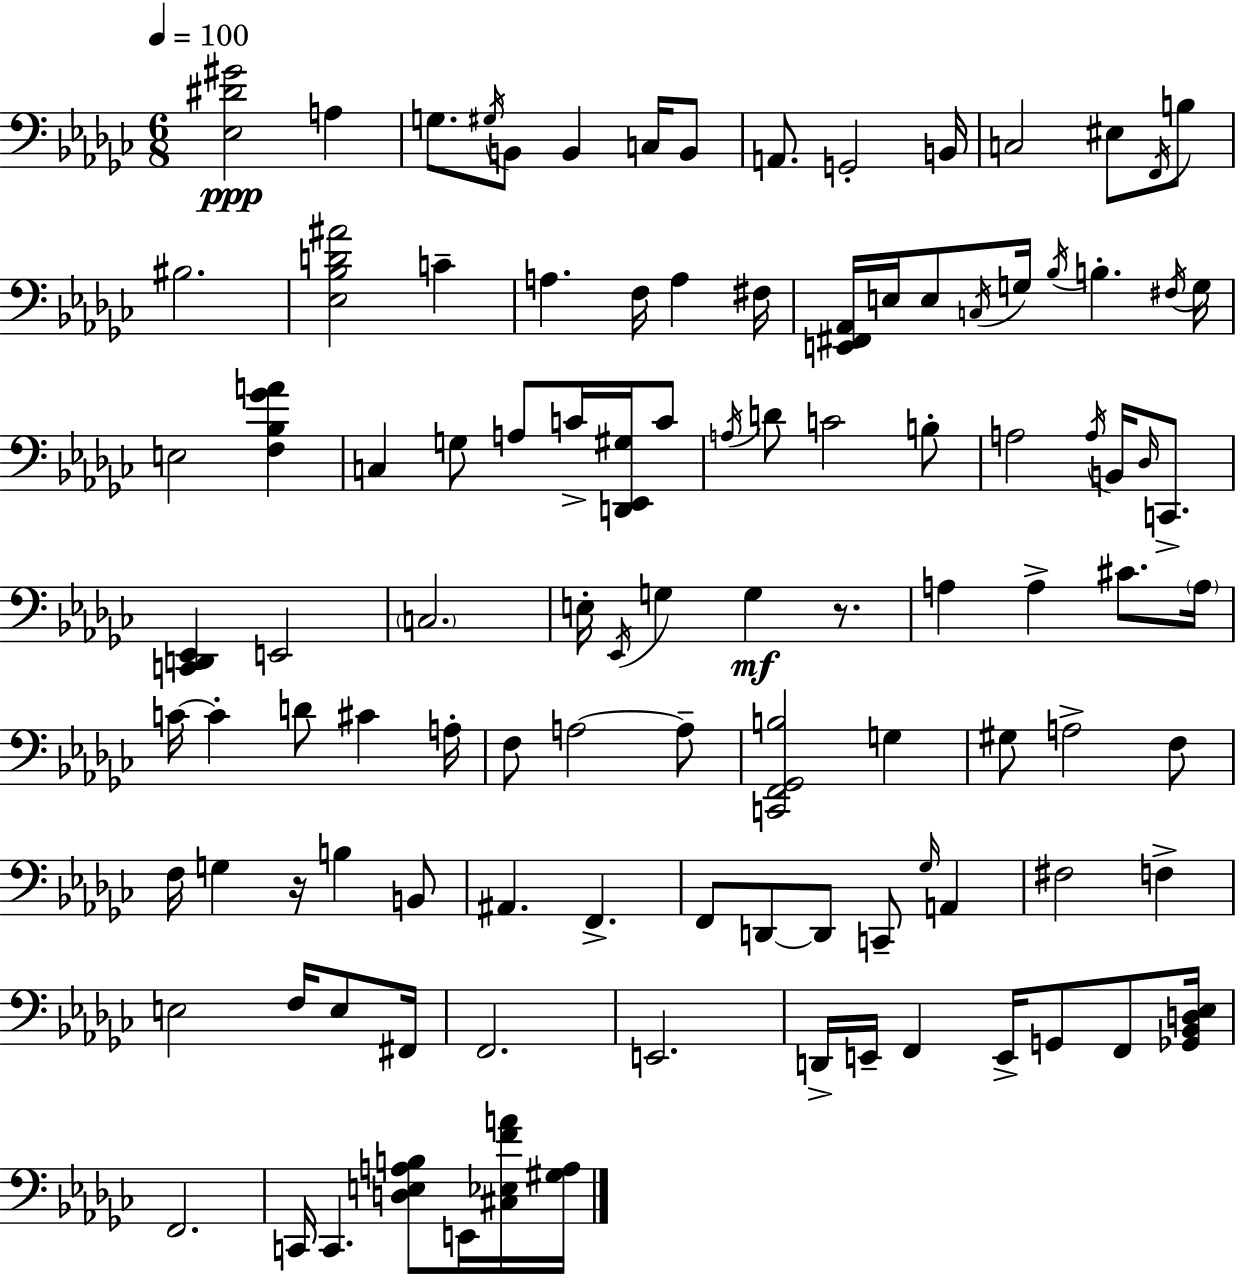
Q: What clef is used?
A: bass